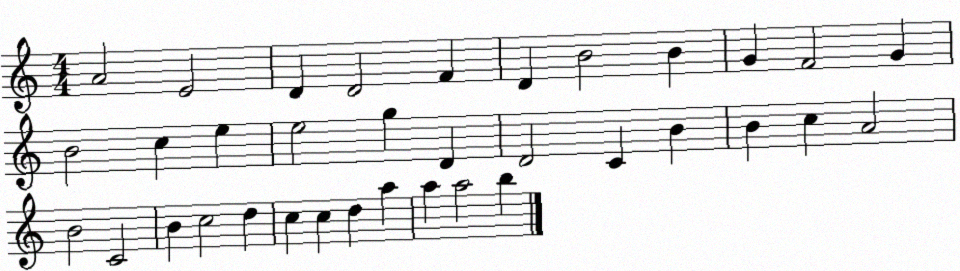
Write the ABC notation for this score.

X:1
T:
M:4/4
L:1/8
K:C
A4 E4 | D2 D4 F2 | D2 B4 B2 | G2 F4 G2 |
B4 c2 e2 | e4 g2 D2 | D4 C2 B2 | B2 c2 A4 |
B4 C4 | B2 c4 d2 | c2 c2 d2 a2 | a2 a4 b2 |]